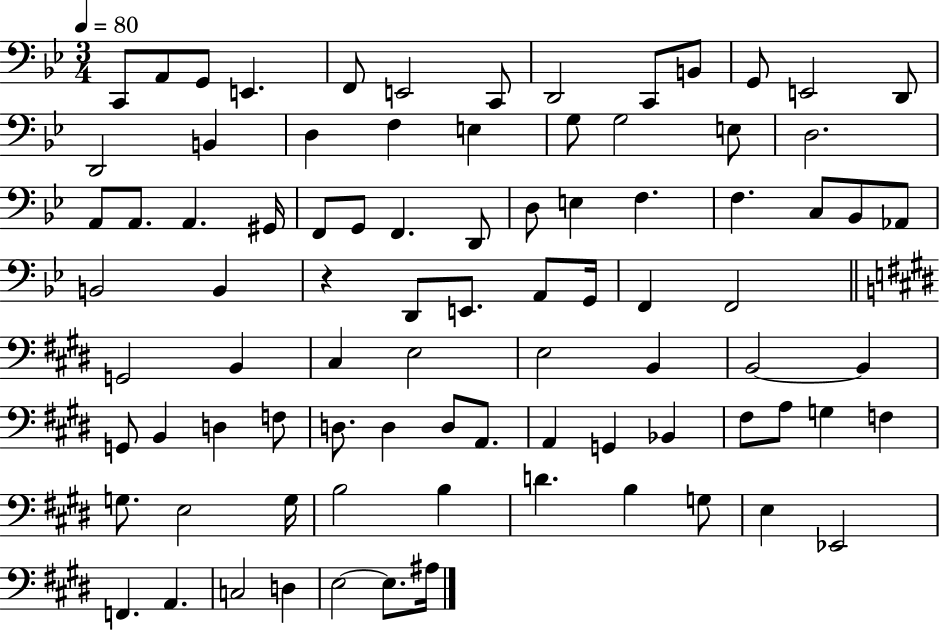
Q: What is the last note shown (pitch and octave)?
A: A#3